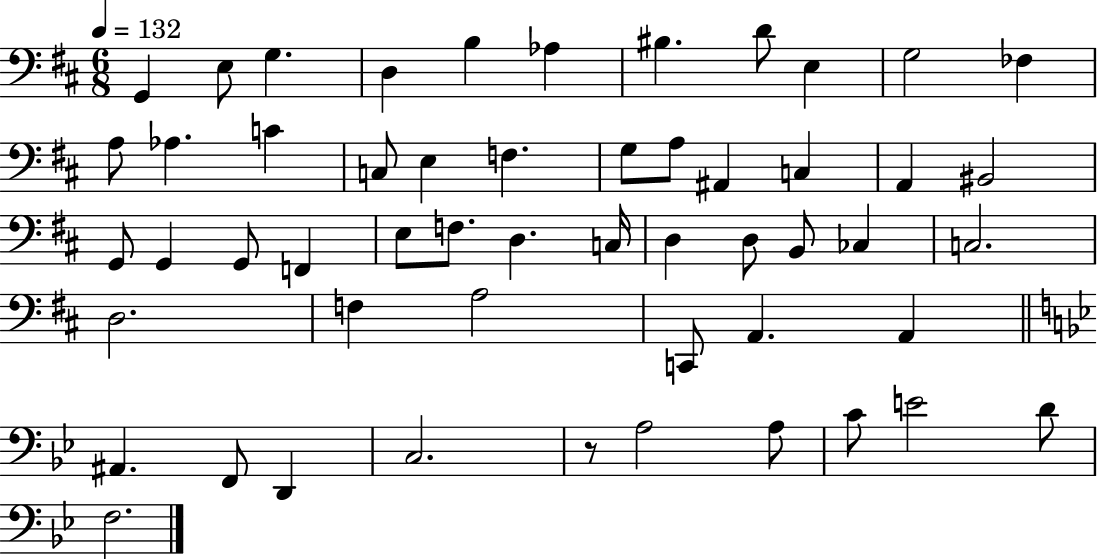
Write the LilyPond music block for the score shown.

{
  \clef bass
  \numericTimeSignature
  \time 6/8
  \key d \major
  \tempo 4 = 132
  g,4 e8 g4. | d4 b4 aes4 | bis4. d'8 e4 | g2 fes4 | \break a8 aes4. c'4 | c8 e4 f4. | g8 a8 ais,4 c4 | a,4 bis,2 | \break g,8 g,4 g,8 f,4 | e8 f8. d4. c16 | d4 d8 b,8 ces4 | c2. | \break d2. | f4 a2 | c,8 a,4. a,4 | \bar "||" \break \key bes \major ais,4. f,8 d,4 | c2. | r8 a2 a8 | c'8 e'2 d'8 | \break f2. | \bar "|."
}